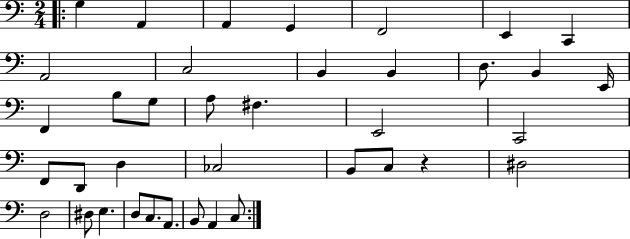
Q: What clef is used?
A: bass